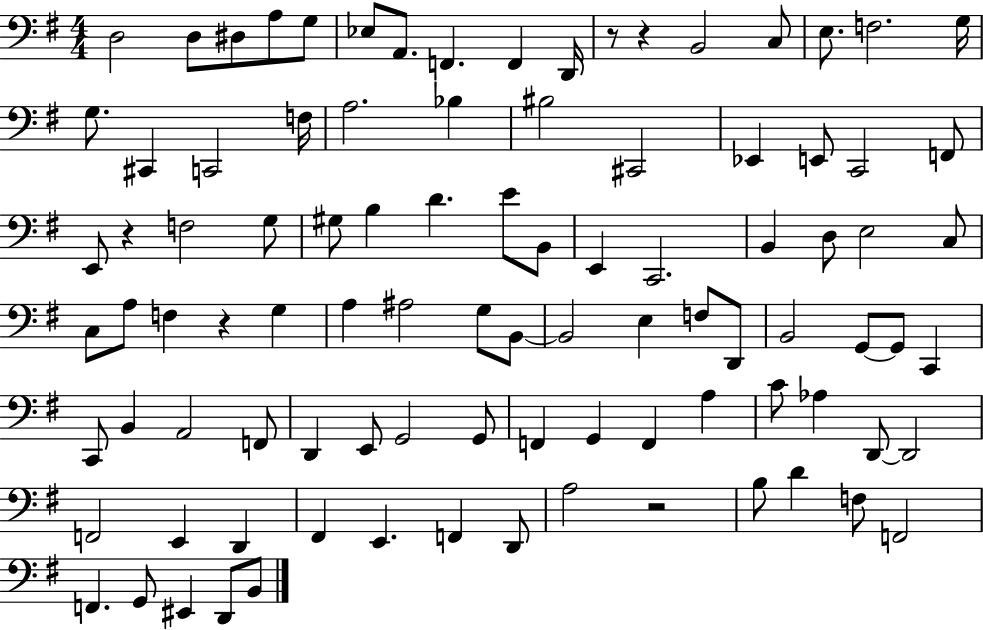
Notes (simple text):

D3/h D3/e D#3/e A3/e G3/e Eb3/e A2/e. F2/q. F2/q D2/s R/e R/q B2/h C3/e E3/e. F3/h. G3/s G3/e. C#2/q C2/h F3/s A3/h. Bb3/q B#3/h C#2/h Eb2/q E2/e C2/h F2/e E2/e R/q F3/h G3/e G#3/e B3/q D4/q. E4/e B2/e E2/q C2/h. B2/q D3/e E3/h C3/e C3/e A3/e F3/q R/q G3/q A3/q A#3/h G3/e B2/e B2/h E3/q F3/e D2/e B2/h G2/e G2/e C2/q C2/e B2/q A2/h F2/e D2/q E2/e G2/h G2/e F2/q G2/q F2/q A3/q C4/e Ab3/q D2/e D2/h F2/h E2/q D2/q F#2/q E2/q. F2/q D2/e A3/h R/h B3/e D4/q F3/e F2/h F2/q. G2/e E#2/q D2/e B2/e